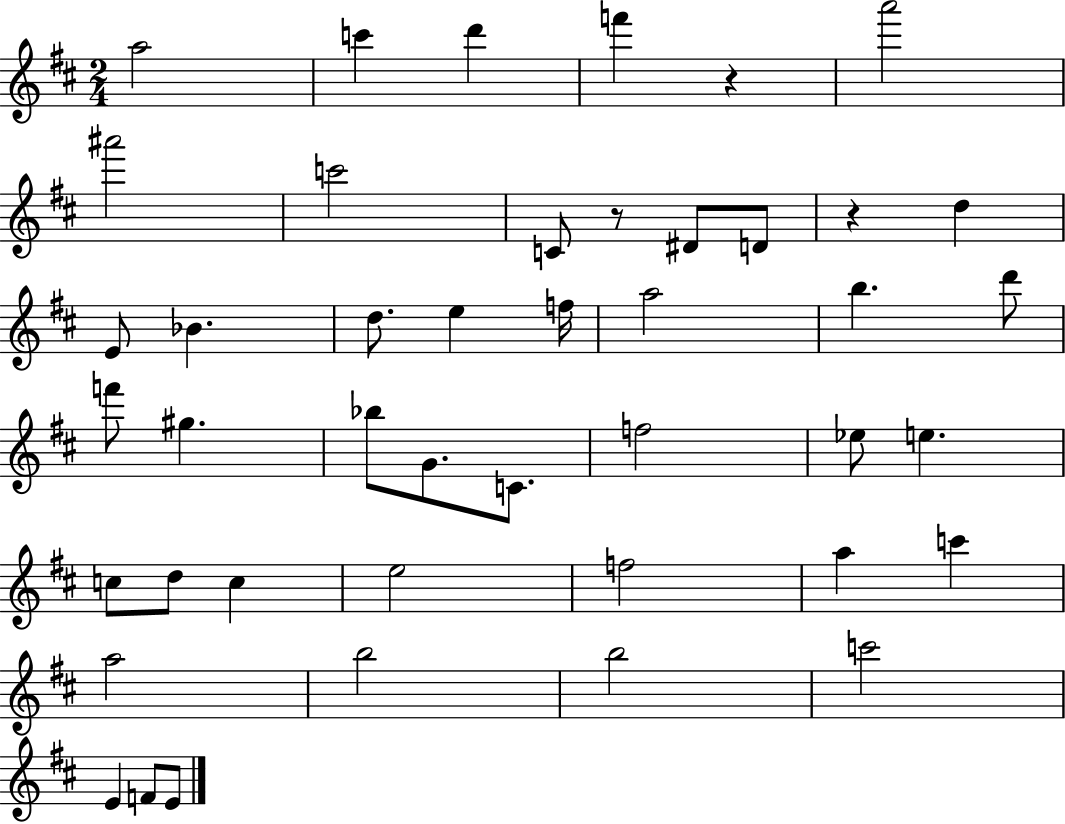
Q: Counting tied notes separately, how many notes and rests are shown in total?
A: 44